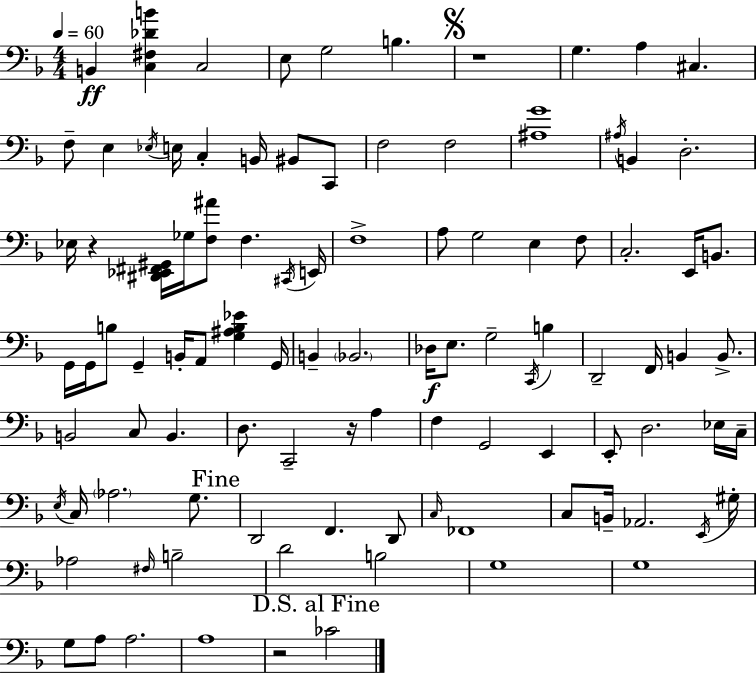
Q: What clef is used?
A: bass